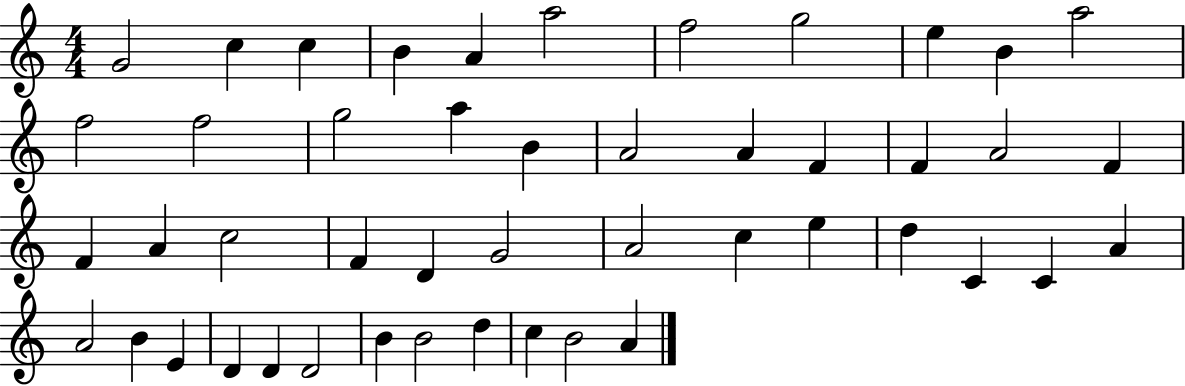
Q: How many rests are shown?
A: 0